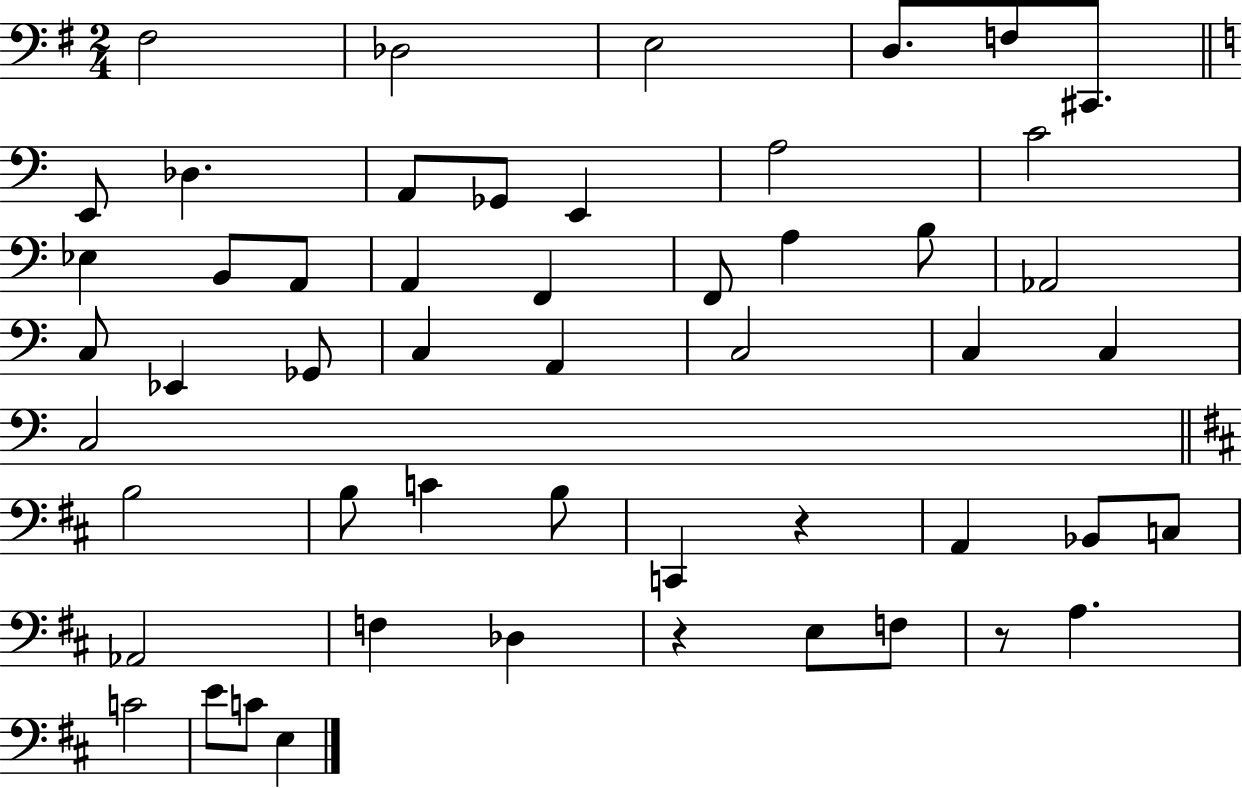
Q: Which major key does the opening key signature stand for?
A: G major